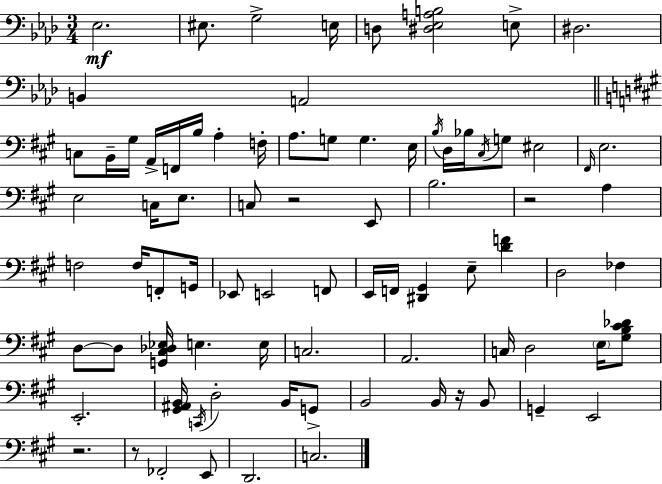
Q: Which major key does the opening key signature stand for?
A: Ab major